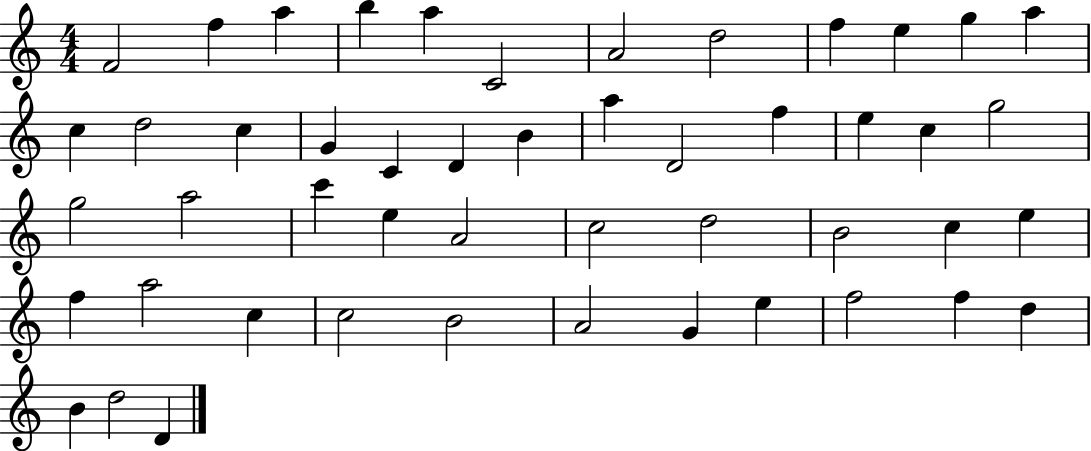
{
  \clef treble
  \numericTimeSignature
  \time 4/4
  \key c \major
  f'2 f''4 a''4 | b''4 a''4 c'2 | a'2 d''2 | f''4 e''4 g''4 a''4 | \break c''4 d''2 c''4 | g'4 c'4 d'4 b'4 | a''4 d'2 f''4 | e''4 c''4 g''2 | \break g''2 a''2 | c'''4 e''4 a'2 | c''2 d''2 | b'2 c''4 e''4 | \break f''4 a''2 c''4 | c''2 b'2 | a'2 g'4 e''4 | f''2 f''4 d''4 | \break b'4 d''2 d'4 | \bar "|."
}